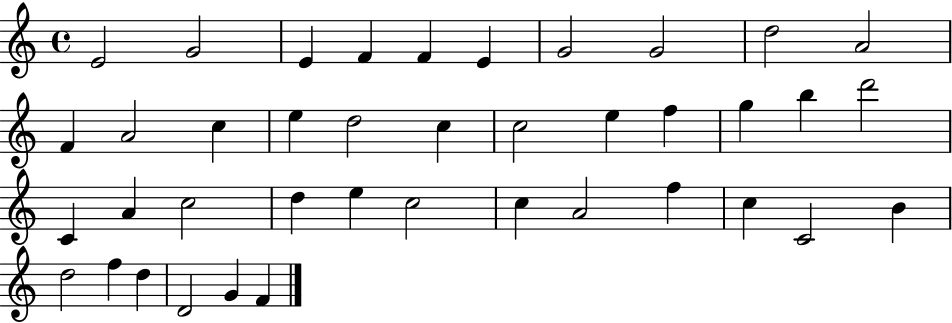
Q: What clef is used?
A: treble